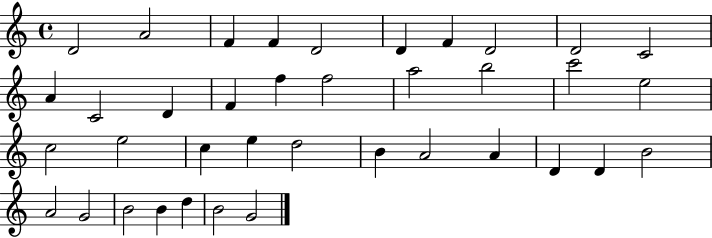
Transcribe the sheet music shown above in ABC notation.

X:1
T:
M:C
L:1/8
K:C
D4 A4 | F2 F2 D4 | D2 F2 D4 | D4 C4 |
A2 C4 D2 | F2 f2 f4 | a4 b4 | c'4 e4 |
c4 e4 | c2 e2 d4 | B2 A4 A2 | D2 D2 B4 |
A4 G4 | B4 B2 d2 | B4 G4 |]